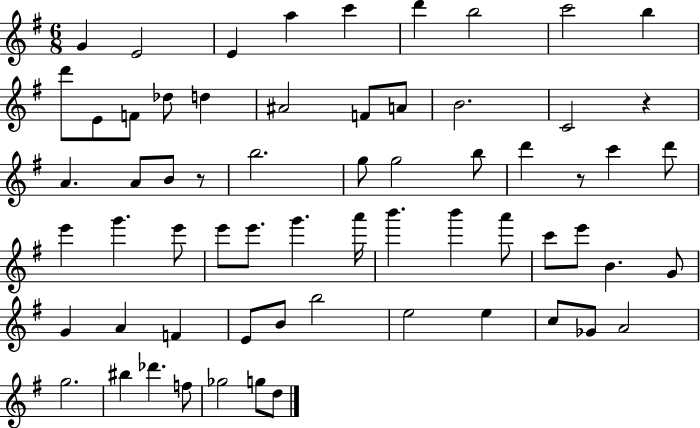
X:1
T:
M:6/8
L:1/8
K:G
G2 E4 | E2 a2 c'2 | d'2 b4 | c'4 b2 |
d' E =F _d =d2 | ^A4 =F =A | B6 | C4 z2 |
A3 A B z | b6 | g g4 b | d'2 z c'2 d' |
e'2 g'3 e' | e' e'3/2 g'3 a'/2 | b'3 b'2 a' | c' e' B3 G |
G2 A2 =F2 | E B b4 | e4 e2 | c _G A4 |
g6 | ^b2 _d'3 =f | _g4 =g d |]